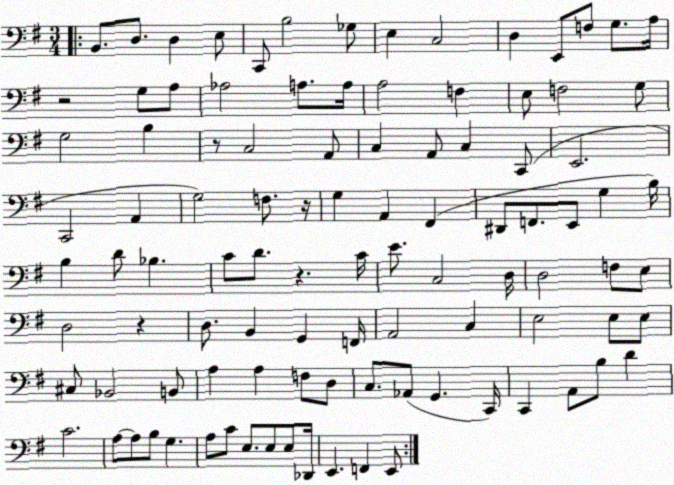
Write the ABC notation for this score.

X:1
T:
M:3/4
L:1/8
K:G clef=bass
|: B,,3/2 D,3/2 D,2 E, | C,, B,4 _G, | E,2 C,4 | D,2 E,, =F, G,3/2 A,/2 |
z4 G, A, | _A,4 =A,3/2 =A,/2 | A,4 =F,2 | E, =F,4 G, |
G,4 B,2 | z C,4 A,, | C,2 A,, C,2 (C,, | E,,6 |
C,,4 A,,2 | G,4) =F,3/2 z/2 | G,2 A,,2 (F,,2 | ^D,, =F,,3/2 E,, G,2 B,/2) |
B,2 D _B,3 | C D3/2 z3 C/2 | E3/2 C,4 D,/2 | D,4 =F, E, |
D,4 z2 | D,3/2 B,,2 G,,2 =F,,/2 | A,,4 C,2 | E,4 E, E, |
^C, _B,,4 =B,, | A,2 A,2 =F, D, | C,3/2 (_A,, G,,3 C,,/2) | C,,2 A,, B, D2 |
C6 | A,- A, B, G,3 | A, C E,3/2 E, E, _D,,/2 | E,,3 =F,,2 E,, :|